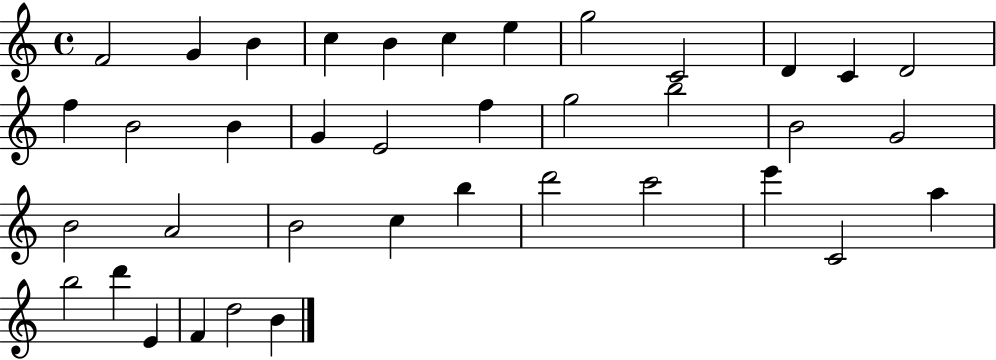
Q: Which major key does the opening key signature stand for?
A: C major